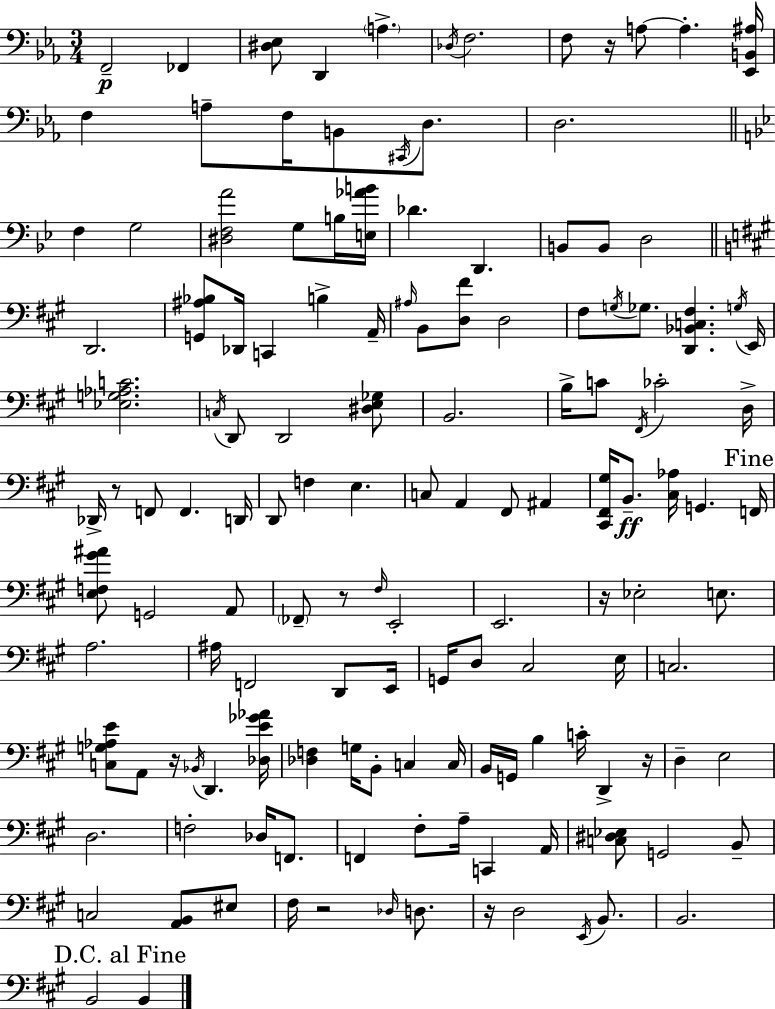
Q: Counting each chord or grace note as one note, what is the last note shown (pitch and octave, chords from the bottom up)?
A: B2